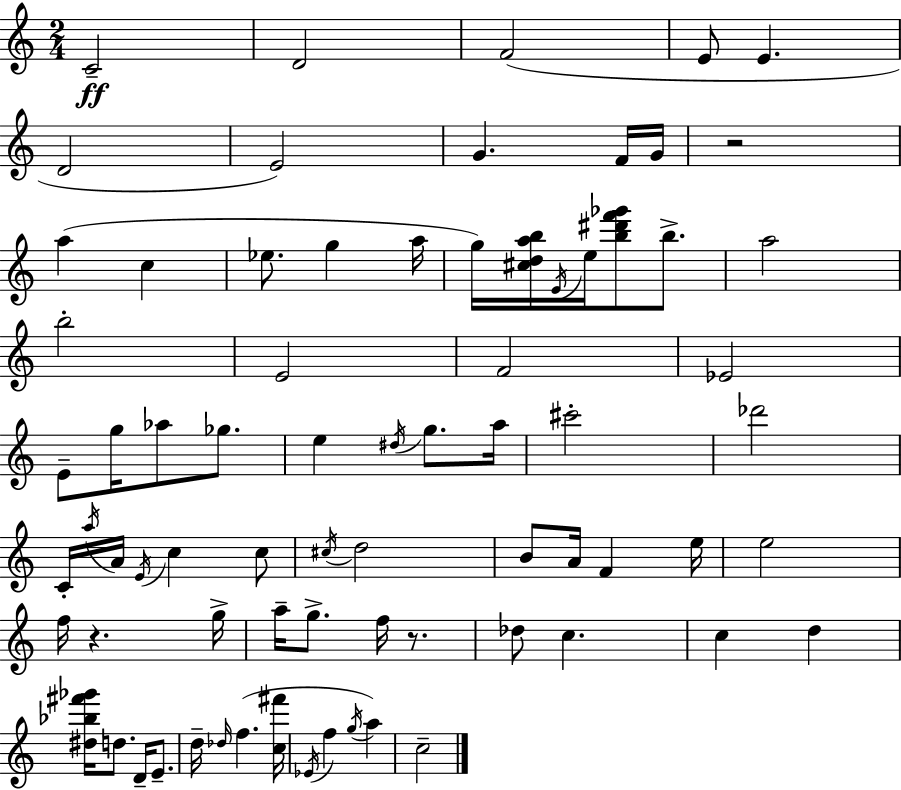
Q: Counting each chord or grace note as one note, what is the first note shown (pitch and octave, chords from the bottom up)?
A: C4